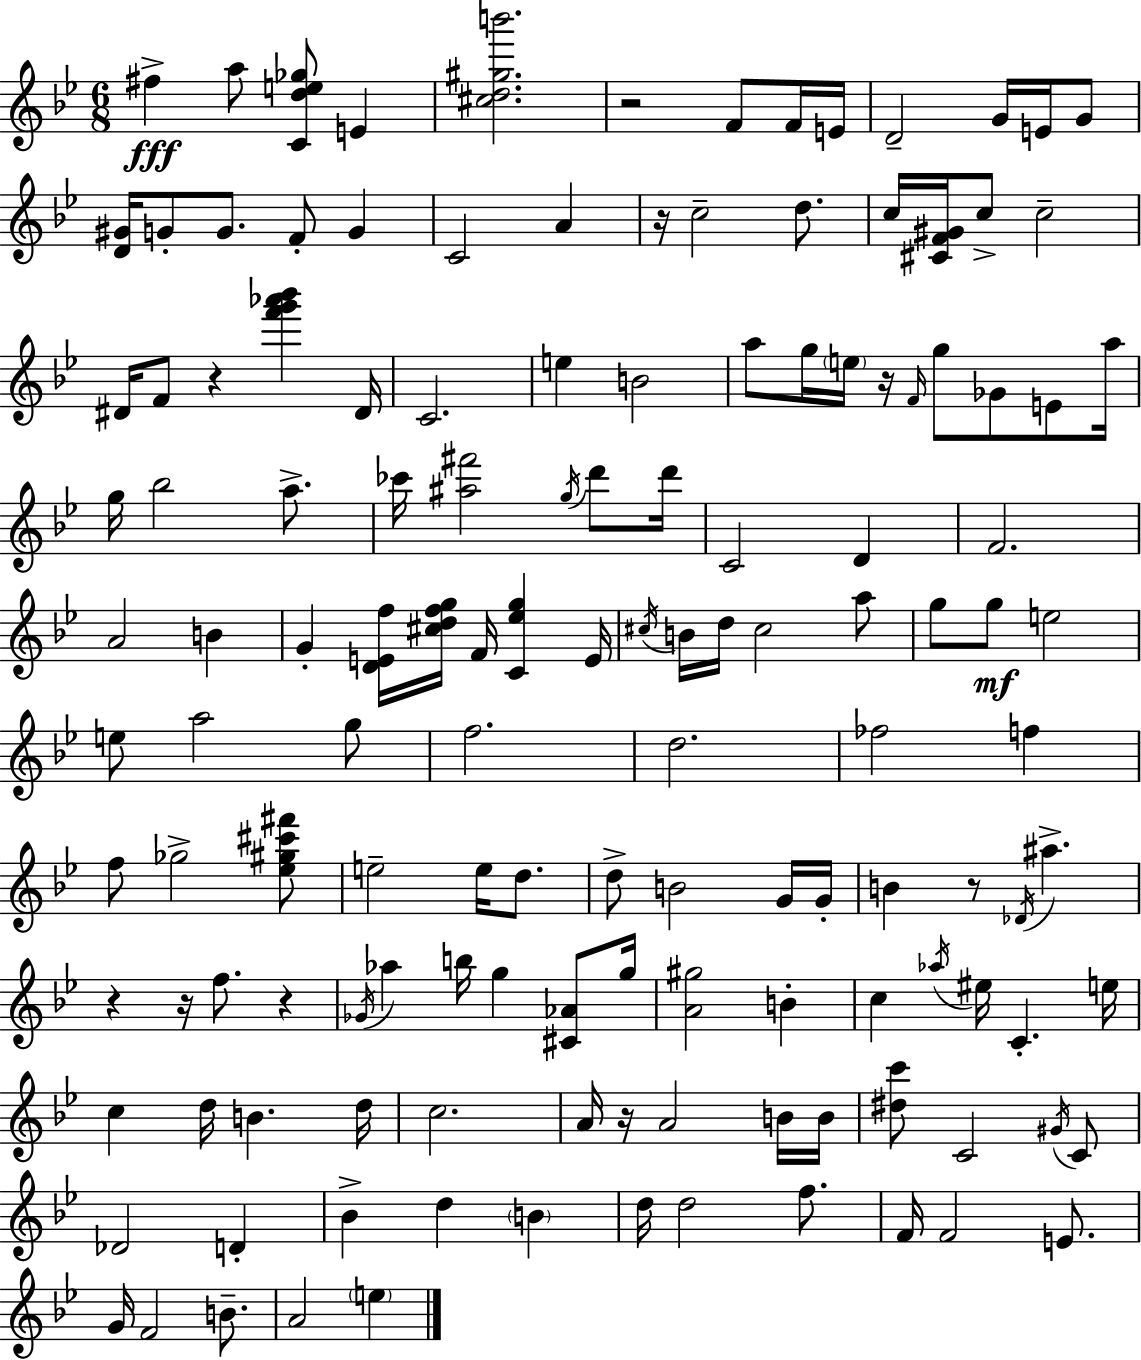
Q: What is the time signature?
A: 6/8